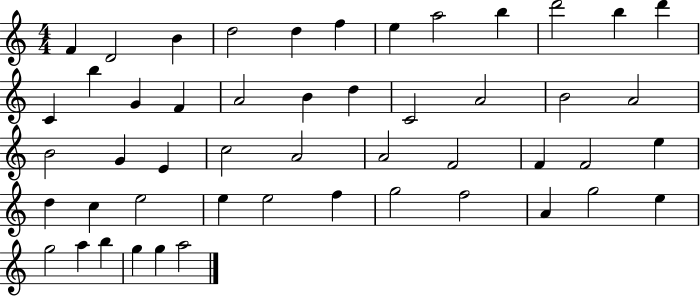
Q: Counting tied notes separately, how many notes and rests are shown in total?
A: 50